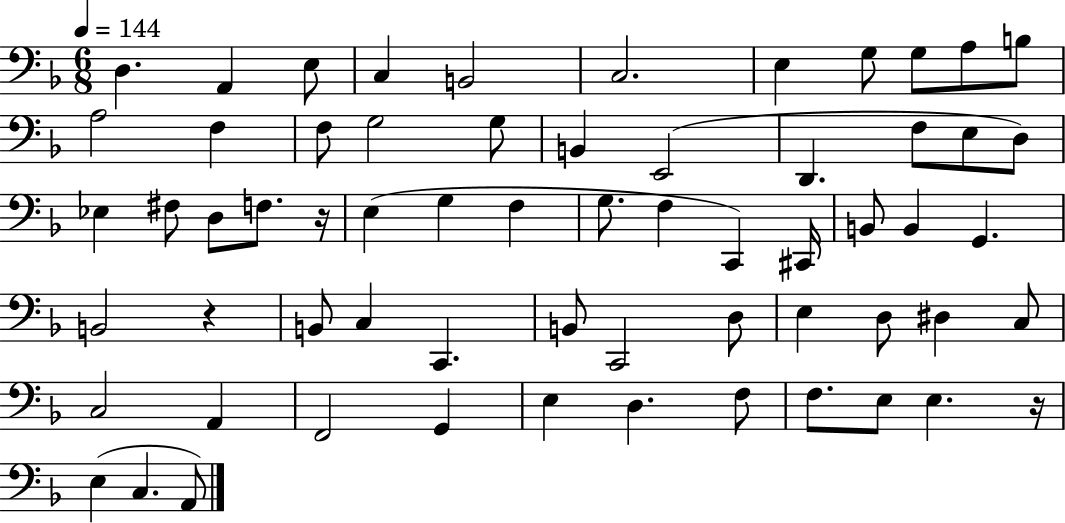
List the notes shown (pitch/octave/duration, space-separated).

D3/q. A2/q E3/e C3/q B2/h C3/h. E3/q G3/e G3/e A3/e B3/e A3/h F3/q F3/e G3/h G3/e B2/q E2/h D2/q. F3/e E3/e D3/e Eb3/q F#3/e D3/e F3/e. R/s E3/q G3/q F3/q G3/e. F3/q C2/q C#2/s B2/e B2/q G2/q. B2/h R/q B2/e C3/q C2/q. B2/e C2/h D3/e E3/q D3/e D#3/q C3/e C3/h A2/q F2/h G2/q E3/q D3/q. F3/e F3/e. E3/e E3/q. R/s E3/q C3/q. A2/e